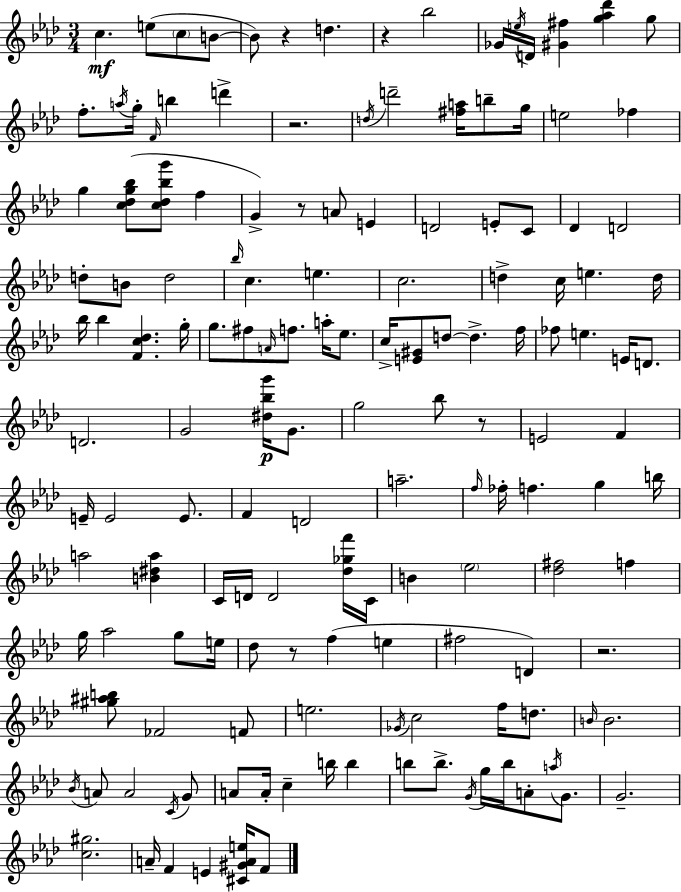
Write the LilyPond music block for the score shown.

{
  \clef treble
  \numericTimeSignature
  \time 3/4
  \key aes \major
  c''4.\mf e''8( \parenthesize c''8 b'8~ | b'8) r4 d''4. | r4 bes''2 | ges'16 \acciaccatura { e''16 } d'16 <gis' fis''>4 <g'' aes'' des'''>4 g''8 | \break f''8.-. \acciaccatura { a''16 } g''16-. \grace { f'16 } b''4 d'''4-> | r2. | \acciaccatura { d''16 } d'''2-- <fis'' a''>16 b''8-- g''16 | e''2 fes''4 | \break g''4 <c'' des'' g'' bes''>8( <c'' des'' bes'' g'''>8 f''4 | g'4->) r8 a'8 e'4 | d'2 e'8-. c'8 | des'4 d'2 | \break d''8-. b'8 d''2 | \grace { bes''16 } c''4. e''4. | c''2. | d''4-> c''16 e''4. d''16 | \break bes''16 bes''4 <f' c'' des''>4. g''16-. | g''8. fis''8 \grace { a'16 } f''8. a''16-. ees''8. | c''16-> <e' gis'>8 d''8~ d''4.-> f''16 | fes''8 e''4. e'16 d'8. | \break d'2. | g'2 <dis'' bes'' g'''>16\p g'8. | g''2 bes''8 r8 | e'2 f'4 | \break e'16-- e'2 e'8. | f'4 d'2 | a''2.-- | \grace { f''16 } fes''16-. f''4. g''4 b''16 | \break a''2 <b' dis'' a''>4 | c'16 d'16 d'2 <des'' ges'' f'''>16 c'16 | b'4 \parenthesize ees''2 | <des'' fis''>2 f''4 | \break g''16 aes''2 g''8 e''16 | des''8 r8 f''4( e''4 | fis''2 d'4) | r2. | \break <gis'' ais'' b''>8 fes'2 f'8 | e''2. | \acciaccatura { ges'16 } c''2 f''16 d''8. | \grace { b'16 } b'2. | \break \acciaccatura { bes'16 } a'8 a'2 \acciaccatura { c'16 } g'8 | a'8 a'16-. c''4-- b''16 b''4 | b''8 b''8.-> \acciaccatura { g'16 } g''16 b''16 a'8-. \acciaccatura { a''16 } g'8. | g'2.-- | \break <c'' gis''>2. | a'16-- f'4 e'4 <cis' gis' a' e''>16 f'8 | \bar "|."
}